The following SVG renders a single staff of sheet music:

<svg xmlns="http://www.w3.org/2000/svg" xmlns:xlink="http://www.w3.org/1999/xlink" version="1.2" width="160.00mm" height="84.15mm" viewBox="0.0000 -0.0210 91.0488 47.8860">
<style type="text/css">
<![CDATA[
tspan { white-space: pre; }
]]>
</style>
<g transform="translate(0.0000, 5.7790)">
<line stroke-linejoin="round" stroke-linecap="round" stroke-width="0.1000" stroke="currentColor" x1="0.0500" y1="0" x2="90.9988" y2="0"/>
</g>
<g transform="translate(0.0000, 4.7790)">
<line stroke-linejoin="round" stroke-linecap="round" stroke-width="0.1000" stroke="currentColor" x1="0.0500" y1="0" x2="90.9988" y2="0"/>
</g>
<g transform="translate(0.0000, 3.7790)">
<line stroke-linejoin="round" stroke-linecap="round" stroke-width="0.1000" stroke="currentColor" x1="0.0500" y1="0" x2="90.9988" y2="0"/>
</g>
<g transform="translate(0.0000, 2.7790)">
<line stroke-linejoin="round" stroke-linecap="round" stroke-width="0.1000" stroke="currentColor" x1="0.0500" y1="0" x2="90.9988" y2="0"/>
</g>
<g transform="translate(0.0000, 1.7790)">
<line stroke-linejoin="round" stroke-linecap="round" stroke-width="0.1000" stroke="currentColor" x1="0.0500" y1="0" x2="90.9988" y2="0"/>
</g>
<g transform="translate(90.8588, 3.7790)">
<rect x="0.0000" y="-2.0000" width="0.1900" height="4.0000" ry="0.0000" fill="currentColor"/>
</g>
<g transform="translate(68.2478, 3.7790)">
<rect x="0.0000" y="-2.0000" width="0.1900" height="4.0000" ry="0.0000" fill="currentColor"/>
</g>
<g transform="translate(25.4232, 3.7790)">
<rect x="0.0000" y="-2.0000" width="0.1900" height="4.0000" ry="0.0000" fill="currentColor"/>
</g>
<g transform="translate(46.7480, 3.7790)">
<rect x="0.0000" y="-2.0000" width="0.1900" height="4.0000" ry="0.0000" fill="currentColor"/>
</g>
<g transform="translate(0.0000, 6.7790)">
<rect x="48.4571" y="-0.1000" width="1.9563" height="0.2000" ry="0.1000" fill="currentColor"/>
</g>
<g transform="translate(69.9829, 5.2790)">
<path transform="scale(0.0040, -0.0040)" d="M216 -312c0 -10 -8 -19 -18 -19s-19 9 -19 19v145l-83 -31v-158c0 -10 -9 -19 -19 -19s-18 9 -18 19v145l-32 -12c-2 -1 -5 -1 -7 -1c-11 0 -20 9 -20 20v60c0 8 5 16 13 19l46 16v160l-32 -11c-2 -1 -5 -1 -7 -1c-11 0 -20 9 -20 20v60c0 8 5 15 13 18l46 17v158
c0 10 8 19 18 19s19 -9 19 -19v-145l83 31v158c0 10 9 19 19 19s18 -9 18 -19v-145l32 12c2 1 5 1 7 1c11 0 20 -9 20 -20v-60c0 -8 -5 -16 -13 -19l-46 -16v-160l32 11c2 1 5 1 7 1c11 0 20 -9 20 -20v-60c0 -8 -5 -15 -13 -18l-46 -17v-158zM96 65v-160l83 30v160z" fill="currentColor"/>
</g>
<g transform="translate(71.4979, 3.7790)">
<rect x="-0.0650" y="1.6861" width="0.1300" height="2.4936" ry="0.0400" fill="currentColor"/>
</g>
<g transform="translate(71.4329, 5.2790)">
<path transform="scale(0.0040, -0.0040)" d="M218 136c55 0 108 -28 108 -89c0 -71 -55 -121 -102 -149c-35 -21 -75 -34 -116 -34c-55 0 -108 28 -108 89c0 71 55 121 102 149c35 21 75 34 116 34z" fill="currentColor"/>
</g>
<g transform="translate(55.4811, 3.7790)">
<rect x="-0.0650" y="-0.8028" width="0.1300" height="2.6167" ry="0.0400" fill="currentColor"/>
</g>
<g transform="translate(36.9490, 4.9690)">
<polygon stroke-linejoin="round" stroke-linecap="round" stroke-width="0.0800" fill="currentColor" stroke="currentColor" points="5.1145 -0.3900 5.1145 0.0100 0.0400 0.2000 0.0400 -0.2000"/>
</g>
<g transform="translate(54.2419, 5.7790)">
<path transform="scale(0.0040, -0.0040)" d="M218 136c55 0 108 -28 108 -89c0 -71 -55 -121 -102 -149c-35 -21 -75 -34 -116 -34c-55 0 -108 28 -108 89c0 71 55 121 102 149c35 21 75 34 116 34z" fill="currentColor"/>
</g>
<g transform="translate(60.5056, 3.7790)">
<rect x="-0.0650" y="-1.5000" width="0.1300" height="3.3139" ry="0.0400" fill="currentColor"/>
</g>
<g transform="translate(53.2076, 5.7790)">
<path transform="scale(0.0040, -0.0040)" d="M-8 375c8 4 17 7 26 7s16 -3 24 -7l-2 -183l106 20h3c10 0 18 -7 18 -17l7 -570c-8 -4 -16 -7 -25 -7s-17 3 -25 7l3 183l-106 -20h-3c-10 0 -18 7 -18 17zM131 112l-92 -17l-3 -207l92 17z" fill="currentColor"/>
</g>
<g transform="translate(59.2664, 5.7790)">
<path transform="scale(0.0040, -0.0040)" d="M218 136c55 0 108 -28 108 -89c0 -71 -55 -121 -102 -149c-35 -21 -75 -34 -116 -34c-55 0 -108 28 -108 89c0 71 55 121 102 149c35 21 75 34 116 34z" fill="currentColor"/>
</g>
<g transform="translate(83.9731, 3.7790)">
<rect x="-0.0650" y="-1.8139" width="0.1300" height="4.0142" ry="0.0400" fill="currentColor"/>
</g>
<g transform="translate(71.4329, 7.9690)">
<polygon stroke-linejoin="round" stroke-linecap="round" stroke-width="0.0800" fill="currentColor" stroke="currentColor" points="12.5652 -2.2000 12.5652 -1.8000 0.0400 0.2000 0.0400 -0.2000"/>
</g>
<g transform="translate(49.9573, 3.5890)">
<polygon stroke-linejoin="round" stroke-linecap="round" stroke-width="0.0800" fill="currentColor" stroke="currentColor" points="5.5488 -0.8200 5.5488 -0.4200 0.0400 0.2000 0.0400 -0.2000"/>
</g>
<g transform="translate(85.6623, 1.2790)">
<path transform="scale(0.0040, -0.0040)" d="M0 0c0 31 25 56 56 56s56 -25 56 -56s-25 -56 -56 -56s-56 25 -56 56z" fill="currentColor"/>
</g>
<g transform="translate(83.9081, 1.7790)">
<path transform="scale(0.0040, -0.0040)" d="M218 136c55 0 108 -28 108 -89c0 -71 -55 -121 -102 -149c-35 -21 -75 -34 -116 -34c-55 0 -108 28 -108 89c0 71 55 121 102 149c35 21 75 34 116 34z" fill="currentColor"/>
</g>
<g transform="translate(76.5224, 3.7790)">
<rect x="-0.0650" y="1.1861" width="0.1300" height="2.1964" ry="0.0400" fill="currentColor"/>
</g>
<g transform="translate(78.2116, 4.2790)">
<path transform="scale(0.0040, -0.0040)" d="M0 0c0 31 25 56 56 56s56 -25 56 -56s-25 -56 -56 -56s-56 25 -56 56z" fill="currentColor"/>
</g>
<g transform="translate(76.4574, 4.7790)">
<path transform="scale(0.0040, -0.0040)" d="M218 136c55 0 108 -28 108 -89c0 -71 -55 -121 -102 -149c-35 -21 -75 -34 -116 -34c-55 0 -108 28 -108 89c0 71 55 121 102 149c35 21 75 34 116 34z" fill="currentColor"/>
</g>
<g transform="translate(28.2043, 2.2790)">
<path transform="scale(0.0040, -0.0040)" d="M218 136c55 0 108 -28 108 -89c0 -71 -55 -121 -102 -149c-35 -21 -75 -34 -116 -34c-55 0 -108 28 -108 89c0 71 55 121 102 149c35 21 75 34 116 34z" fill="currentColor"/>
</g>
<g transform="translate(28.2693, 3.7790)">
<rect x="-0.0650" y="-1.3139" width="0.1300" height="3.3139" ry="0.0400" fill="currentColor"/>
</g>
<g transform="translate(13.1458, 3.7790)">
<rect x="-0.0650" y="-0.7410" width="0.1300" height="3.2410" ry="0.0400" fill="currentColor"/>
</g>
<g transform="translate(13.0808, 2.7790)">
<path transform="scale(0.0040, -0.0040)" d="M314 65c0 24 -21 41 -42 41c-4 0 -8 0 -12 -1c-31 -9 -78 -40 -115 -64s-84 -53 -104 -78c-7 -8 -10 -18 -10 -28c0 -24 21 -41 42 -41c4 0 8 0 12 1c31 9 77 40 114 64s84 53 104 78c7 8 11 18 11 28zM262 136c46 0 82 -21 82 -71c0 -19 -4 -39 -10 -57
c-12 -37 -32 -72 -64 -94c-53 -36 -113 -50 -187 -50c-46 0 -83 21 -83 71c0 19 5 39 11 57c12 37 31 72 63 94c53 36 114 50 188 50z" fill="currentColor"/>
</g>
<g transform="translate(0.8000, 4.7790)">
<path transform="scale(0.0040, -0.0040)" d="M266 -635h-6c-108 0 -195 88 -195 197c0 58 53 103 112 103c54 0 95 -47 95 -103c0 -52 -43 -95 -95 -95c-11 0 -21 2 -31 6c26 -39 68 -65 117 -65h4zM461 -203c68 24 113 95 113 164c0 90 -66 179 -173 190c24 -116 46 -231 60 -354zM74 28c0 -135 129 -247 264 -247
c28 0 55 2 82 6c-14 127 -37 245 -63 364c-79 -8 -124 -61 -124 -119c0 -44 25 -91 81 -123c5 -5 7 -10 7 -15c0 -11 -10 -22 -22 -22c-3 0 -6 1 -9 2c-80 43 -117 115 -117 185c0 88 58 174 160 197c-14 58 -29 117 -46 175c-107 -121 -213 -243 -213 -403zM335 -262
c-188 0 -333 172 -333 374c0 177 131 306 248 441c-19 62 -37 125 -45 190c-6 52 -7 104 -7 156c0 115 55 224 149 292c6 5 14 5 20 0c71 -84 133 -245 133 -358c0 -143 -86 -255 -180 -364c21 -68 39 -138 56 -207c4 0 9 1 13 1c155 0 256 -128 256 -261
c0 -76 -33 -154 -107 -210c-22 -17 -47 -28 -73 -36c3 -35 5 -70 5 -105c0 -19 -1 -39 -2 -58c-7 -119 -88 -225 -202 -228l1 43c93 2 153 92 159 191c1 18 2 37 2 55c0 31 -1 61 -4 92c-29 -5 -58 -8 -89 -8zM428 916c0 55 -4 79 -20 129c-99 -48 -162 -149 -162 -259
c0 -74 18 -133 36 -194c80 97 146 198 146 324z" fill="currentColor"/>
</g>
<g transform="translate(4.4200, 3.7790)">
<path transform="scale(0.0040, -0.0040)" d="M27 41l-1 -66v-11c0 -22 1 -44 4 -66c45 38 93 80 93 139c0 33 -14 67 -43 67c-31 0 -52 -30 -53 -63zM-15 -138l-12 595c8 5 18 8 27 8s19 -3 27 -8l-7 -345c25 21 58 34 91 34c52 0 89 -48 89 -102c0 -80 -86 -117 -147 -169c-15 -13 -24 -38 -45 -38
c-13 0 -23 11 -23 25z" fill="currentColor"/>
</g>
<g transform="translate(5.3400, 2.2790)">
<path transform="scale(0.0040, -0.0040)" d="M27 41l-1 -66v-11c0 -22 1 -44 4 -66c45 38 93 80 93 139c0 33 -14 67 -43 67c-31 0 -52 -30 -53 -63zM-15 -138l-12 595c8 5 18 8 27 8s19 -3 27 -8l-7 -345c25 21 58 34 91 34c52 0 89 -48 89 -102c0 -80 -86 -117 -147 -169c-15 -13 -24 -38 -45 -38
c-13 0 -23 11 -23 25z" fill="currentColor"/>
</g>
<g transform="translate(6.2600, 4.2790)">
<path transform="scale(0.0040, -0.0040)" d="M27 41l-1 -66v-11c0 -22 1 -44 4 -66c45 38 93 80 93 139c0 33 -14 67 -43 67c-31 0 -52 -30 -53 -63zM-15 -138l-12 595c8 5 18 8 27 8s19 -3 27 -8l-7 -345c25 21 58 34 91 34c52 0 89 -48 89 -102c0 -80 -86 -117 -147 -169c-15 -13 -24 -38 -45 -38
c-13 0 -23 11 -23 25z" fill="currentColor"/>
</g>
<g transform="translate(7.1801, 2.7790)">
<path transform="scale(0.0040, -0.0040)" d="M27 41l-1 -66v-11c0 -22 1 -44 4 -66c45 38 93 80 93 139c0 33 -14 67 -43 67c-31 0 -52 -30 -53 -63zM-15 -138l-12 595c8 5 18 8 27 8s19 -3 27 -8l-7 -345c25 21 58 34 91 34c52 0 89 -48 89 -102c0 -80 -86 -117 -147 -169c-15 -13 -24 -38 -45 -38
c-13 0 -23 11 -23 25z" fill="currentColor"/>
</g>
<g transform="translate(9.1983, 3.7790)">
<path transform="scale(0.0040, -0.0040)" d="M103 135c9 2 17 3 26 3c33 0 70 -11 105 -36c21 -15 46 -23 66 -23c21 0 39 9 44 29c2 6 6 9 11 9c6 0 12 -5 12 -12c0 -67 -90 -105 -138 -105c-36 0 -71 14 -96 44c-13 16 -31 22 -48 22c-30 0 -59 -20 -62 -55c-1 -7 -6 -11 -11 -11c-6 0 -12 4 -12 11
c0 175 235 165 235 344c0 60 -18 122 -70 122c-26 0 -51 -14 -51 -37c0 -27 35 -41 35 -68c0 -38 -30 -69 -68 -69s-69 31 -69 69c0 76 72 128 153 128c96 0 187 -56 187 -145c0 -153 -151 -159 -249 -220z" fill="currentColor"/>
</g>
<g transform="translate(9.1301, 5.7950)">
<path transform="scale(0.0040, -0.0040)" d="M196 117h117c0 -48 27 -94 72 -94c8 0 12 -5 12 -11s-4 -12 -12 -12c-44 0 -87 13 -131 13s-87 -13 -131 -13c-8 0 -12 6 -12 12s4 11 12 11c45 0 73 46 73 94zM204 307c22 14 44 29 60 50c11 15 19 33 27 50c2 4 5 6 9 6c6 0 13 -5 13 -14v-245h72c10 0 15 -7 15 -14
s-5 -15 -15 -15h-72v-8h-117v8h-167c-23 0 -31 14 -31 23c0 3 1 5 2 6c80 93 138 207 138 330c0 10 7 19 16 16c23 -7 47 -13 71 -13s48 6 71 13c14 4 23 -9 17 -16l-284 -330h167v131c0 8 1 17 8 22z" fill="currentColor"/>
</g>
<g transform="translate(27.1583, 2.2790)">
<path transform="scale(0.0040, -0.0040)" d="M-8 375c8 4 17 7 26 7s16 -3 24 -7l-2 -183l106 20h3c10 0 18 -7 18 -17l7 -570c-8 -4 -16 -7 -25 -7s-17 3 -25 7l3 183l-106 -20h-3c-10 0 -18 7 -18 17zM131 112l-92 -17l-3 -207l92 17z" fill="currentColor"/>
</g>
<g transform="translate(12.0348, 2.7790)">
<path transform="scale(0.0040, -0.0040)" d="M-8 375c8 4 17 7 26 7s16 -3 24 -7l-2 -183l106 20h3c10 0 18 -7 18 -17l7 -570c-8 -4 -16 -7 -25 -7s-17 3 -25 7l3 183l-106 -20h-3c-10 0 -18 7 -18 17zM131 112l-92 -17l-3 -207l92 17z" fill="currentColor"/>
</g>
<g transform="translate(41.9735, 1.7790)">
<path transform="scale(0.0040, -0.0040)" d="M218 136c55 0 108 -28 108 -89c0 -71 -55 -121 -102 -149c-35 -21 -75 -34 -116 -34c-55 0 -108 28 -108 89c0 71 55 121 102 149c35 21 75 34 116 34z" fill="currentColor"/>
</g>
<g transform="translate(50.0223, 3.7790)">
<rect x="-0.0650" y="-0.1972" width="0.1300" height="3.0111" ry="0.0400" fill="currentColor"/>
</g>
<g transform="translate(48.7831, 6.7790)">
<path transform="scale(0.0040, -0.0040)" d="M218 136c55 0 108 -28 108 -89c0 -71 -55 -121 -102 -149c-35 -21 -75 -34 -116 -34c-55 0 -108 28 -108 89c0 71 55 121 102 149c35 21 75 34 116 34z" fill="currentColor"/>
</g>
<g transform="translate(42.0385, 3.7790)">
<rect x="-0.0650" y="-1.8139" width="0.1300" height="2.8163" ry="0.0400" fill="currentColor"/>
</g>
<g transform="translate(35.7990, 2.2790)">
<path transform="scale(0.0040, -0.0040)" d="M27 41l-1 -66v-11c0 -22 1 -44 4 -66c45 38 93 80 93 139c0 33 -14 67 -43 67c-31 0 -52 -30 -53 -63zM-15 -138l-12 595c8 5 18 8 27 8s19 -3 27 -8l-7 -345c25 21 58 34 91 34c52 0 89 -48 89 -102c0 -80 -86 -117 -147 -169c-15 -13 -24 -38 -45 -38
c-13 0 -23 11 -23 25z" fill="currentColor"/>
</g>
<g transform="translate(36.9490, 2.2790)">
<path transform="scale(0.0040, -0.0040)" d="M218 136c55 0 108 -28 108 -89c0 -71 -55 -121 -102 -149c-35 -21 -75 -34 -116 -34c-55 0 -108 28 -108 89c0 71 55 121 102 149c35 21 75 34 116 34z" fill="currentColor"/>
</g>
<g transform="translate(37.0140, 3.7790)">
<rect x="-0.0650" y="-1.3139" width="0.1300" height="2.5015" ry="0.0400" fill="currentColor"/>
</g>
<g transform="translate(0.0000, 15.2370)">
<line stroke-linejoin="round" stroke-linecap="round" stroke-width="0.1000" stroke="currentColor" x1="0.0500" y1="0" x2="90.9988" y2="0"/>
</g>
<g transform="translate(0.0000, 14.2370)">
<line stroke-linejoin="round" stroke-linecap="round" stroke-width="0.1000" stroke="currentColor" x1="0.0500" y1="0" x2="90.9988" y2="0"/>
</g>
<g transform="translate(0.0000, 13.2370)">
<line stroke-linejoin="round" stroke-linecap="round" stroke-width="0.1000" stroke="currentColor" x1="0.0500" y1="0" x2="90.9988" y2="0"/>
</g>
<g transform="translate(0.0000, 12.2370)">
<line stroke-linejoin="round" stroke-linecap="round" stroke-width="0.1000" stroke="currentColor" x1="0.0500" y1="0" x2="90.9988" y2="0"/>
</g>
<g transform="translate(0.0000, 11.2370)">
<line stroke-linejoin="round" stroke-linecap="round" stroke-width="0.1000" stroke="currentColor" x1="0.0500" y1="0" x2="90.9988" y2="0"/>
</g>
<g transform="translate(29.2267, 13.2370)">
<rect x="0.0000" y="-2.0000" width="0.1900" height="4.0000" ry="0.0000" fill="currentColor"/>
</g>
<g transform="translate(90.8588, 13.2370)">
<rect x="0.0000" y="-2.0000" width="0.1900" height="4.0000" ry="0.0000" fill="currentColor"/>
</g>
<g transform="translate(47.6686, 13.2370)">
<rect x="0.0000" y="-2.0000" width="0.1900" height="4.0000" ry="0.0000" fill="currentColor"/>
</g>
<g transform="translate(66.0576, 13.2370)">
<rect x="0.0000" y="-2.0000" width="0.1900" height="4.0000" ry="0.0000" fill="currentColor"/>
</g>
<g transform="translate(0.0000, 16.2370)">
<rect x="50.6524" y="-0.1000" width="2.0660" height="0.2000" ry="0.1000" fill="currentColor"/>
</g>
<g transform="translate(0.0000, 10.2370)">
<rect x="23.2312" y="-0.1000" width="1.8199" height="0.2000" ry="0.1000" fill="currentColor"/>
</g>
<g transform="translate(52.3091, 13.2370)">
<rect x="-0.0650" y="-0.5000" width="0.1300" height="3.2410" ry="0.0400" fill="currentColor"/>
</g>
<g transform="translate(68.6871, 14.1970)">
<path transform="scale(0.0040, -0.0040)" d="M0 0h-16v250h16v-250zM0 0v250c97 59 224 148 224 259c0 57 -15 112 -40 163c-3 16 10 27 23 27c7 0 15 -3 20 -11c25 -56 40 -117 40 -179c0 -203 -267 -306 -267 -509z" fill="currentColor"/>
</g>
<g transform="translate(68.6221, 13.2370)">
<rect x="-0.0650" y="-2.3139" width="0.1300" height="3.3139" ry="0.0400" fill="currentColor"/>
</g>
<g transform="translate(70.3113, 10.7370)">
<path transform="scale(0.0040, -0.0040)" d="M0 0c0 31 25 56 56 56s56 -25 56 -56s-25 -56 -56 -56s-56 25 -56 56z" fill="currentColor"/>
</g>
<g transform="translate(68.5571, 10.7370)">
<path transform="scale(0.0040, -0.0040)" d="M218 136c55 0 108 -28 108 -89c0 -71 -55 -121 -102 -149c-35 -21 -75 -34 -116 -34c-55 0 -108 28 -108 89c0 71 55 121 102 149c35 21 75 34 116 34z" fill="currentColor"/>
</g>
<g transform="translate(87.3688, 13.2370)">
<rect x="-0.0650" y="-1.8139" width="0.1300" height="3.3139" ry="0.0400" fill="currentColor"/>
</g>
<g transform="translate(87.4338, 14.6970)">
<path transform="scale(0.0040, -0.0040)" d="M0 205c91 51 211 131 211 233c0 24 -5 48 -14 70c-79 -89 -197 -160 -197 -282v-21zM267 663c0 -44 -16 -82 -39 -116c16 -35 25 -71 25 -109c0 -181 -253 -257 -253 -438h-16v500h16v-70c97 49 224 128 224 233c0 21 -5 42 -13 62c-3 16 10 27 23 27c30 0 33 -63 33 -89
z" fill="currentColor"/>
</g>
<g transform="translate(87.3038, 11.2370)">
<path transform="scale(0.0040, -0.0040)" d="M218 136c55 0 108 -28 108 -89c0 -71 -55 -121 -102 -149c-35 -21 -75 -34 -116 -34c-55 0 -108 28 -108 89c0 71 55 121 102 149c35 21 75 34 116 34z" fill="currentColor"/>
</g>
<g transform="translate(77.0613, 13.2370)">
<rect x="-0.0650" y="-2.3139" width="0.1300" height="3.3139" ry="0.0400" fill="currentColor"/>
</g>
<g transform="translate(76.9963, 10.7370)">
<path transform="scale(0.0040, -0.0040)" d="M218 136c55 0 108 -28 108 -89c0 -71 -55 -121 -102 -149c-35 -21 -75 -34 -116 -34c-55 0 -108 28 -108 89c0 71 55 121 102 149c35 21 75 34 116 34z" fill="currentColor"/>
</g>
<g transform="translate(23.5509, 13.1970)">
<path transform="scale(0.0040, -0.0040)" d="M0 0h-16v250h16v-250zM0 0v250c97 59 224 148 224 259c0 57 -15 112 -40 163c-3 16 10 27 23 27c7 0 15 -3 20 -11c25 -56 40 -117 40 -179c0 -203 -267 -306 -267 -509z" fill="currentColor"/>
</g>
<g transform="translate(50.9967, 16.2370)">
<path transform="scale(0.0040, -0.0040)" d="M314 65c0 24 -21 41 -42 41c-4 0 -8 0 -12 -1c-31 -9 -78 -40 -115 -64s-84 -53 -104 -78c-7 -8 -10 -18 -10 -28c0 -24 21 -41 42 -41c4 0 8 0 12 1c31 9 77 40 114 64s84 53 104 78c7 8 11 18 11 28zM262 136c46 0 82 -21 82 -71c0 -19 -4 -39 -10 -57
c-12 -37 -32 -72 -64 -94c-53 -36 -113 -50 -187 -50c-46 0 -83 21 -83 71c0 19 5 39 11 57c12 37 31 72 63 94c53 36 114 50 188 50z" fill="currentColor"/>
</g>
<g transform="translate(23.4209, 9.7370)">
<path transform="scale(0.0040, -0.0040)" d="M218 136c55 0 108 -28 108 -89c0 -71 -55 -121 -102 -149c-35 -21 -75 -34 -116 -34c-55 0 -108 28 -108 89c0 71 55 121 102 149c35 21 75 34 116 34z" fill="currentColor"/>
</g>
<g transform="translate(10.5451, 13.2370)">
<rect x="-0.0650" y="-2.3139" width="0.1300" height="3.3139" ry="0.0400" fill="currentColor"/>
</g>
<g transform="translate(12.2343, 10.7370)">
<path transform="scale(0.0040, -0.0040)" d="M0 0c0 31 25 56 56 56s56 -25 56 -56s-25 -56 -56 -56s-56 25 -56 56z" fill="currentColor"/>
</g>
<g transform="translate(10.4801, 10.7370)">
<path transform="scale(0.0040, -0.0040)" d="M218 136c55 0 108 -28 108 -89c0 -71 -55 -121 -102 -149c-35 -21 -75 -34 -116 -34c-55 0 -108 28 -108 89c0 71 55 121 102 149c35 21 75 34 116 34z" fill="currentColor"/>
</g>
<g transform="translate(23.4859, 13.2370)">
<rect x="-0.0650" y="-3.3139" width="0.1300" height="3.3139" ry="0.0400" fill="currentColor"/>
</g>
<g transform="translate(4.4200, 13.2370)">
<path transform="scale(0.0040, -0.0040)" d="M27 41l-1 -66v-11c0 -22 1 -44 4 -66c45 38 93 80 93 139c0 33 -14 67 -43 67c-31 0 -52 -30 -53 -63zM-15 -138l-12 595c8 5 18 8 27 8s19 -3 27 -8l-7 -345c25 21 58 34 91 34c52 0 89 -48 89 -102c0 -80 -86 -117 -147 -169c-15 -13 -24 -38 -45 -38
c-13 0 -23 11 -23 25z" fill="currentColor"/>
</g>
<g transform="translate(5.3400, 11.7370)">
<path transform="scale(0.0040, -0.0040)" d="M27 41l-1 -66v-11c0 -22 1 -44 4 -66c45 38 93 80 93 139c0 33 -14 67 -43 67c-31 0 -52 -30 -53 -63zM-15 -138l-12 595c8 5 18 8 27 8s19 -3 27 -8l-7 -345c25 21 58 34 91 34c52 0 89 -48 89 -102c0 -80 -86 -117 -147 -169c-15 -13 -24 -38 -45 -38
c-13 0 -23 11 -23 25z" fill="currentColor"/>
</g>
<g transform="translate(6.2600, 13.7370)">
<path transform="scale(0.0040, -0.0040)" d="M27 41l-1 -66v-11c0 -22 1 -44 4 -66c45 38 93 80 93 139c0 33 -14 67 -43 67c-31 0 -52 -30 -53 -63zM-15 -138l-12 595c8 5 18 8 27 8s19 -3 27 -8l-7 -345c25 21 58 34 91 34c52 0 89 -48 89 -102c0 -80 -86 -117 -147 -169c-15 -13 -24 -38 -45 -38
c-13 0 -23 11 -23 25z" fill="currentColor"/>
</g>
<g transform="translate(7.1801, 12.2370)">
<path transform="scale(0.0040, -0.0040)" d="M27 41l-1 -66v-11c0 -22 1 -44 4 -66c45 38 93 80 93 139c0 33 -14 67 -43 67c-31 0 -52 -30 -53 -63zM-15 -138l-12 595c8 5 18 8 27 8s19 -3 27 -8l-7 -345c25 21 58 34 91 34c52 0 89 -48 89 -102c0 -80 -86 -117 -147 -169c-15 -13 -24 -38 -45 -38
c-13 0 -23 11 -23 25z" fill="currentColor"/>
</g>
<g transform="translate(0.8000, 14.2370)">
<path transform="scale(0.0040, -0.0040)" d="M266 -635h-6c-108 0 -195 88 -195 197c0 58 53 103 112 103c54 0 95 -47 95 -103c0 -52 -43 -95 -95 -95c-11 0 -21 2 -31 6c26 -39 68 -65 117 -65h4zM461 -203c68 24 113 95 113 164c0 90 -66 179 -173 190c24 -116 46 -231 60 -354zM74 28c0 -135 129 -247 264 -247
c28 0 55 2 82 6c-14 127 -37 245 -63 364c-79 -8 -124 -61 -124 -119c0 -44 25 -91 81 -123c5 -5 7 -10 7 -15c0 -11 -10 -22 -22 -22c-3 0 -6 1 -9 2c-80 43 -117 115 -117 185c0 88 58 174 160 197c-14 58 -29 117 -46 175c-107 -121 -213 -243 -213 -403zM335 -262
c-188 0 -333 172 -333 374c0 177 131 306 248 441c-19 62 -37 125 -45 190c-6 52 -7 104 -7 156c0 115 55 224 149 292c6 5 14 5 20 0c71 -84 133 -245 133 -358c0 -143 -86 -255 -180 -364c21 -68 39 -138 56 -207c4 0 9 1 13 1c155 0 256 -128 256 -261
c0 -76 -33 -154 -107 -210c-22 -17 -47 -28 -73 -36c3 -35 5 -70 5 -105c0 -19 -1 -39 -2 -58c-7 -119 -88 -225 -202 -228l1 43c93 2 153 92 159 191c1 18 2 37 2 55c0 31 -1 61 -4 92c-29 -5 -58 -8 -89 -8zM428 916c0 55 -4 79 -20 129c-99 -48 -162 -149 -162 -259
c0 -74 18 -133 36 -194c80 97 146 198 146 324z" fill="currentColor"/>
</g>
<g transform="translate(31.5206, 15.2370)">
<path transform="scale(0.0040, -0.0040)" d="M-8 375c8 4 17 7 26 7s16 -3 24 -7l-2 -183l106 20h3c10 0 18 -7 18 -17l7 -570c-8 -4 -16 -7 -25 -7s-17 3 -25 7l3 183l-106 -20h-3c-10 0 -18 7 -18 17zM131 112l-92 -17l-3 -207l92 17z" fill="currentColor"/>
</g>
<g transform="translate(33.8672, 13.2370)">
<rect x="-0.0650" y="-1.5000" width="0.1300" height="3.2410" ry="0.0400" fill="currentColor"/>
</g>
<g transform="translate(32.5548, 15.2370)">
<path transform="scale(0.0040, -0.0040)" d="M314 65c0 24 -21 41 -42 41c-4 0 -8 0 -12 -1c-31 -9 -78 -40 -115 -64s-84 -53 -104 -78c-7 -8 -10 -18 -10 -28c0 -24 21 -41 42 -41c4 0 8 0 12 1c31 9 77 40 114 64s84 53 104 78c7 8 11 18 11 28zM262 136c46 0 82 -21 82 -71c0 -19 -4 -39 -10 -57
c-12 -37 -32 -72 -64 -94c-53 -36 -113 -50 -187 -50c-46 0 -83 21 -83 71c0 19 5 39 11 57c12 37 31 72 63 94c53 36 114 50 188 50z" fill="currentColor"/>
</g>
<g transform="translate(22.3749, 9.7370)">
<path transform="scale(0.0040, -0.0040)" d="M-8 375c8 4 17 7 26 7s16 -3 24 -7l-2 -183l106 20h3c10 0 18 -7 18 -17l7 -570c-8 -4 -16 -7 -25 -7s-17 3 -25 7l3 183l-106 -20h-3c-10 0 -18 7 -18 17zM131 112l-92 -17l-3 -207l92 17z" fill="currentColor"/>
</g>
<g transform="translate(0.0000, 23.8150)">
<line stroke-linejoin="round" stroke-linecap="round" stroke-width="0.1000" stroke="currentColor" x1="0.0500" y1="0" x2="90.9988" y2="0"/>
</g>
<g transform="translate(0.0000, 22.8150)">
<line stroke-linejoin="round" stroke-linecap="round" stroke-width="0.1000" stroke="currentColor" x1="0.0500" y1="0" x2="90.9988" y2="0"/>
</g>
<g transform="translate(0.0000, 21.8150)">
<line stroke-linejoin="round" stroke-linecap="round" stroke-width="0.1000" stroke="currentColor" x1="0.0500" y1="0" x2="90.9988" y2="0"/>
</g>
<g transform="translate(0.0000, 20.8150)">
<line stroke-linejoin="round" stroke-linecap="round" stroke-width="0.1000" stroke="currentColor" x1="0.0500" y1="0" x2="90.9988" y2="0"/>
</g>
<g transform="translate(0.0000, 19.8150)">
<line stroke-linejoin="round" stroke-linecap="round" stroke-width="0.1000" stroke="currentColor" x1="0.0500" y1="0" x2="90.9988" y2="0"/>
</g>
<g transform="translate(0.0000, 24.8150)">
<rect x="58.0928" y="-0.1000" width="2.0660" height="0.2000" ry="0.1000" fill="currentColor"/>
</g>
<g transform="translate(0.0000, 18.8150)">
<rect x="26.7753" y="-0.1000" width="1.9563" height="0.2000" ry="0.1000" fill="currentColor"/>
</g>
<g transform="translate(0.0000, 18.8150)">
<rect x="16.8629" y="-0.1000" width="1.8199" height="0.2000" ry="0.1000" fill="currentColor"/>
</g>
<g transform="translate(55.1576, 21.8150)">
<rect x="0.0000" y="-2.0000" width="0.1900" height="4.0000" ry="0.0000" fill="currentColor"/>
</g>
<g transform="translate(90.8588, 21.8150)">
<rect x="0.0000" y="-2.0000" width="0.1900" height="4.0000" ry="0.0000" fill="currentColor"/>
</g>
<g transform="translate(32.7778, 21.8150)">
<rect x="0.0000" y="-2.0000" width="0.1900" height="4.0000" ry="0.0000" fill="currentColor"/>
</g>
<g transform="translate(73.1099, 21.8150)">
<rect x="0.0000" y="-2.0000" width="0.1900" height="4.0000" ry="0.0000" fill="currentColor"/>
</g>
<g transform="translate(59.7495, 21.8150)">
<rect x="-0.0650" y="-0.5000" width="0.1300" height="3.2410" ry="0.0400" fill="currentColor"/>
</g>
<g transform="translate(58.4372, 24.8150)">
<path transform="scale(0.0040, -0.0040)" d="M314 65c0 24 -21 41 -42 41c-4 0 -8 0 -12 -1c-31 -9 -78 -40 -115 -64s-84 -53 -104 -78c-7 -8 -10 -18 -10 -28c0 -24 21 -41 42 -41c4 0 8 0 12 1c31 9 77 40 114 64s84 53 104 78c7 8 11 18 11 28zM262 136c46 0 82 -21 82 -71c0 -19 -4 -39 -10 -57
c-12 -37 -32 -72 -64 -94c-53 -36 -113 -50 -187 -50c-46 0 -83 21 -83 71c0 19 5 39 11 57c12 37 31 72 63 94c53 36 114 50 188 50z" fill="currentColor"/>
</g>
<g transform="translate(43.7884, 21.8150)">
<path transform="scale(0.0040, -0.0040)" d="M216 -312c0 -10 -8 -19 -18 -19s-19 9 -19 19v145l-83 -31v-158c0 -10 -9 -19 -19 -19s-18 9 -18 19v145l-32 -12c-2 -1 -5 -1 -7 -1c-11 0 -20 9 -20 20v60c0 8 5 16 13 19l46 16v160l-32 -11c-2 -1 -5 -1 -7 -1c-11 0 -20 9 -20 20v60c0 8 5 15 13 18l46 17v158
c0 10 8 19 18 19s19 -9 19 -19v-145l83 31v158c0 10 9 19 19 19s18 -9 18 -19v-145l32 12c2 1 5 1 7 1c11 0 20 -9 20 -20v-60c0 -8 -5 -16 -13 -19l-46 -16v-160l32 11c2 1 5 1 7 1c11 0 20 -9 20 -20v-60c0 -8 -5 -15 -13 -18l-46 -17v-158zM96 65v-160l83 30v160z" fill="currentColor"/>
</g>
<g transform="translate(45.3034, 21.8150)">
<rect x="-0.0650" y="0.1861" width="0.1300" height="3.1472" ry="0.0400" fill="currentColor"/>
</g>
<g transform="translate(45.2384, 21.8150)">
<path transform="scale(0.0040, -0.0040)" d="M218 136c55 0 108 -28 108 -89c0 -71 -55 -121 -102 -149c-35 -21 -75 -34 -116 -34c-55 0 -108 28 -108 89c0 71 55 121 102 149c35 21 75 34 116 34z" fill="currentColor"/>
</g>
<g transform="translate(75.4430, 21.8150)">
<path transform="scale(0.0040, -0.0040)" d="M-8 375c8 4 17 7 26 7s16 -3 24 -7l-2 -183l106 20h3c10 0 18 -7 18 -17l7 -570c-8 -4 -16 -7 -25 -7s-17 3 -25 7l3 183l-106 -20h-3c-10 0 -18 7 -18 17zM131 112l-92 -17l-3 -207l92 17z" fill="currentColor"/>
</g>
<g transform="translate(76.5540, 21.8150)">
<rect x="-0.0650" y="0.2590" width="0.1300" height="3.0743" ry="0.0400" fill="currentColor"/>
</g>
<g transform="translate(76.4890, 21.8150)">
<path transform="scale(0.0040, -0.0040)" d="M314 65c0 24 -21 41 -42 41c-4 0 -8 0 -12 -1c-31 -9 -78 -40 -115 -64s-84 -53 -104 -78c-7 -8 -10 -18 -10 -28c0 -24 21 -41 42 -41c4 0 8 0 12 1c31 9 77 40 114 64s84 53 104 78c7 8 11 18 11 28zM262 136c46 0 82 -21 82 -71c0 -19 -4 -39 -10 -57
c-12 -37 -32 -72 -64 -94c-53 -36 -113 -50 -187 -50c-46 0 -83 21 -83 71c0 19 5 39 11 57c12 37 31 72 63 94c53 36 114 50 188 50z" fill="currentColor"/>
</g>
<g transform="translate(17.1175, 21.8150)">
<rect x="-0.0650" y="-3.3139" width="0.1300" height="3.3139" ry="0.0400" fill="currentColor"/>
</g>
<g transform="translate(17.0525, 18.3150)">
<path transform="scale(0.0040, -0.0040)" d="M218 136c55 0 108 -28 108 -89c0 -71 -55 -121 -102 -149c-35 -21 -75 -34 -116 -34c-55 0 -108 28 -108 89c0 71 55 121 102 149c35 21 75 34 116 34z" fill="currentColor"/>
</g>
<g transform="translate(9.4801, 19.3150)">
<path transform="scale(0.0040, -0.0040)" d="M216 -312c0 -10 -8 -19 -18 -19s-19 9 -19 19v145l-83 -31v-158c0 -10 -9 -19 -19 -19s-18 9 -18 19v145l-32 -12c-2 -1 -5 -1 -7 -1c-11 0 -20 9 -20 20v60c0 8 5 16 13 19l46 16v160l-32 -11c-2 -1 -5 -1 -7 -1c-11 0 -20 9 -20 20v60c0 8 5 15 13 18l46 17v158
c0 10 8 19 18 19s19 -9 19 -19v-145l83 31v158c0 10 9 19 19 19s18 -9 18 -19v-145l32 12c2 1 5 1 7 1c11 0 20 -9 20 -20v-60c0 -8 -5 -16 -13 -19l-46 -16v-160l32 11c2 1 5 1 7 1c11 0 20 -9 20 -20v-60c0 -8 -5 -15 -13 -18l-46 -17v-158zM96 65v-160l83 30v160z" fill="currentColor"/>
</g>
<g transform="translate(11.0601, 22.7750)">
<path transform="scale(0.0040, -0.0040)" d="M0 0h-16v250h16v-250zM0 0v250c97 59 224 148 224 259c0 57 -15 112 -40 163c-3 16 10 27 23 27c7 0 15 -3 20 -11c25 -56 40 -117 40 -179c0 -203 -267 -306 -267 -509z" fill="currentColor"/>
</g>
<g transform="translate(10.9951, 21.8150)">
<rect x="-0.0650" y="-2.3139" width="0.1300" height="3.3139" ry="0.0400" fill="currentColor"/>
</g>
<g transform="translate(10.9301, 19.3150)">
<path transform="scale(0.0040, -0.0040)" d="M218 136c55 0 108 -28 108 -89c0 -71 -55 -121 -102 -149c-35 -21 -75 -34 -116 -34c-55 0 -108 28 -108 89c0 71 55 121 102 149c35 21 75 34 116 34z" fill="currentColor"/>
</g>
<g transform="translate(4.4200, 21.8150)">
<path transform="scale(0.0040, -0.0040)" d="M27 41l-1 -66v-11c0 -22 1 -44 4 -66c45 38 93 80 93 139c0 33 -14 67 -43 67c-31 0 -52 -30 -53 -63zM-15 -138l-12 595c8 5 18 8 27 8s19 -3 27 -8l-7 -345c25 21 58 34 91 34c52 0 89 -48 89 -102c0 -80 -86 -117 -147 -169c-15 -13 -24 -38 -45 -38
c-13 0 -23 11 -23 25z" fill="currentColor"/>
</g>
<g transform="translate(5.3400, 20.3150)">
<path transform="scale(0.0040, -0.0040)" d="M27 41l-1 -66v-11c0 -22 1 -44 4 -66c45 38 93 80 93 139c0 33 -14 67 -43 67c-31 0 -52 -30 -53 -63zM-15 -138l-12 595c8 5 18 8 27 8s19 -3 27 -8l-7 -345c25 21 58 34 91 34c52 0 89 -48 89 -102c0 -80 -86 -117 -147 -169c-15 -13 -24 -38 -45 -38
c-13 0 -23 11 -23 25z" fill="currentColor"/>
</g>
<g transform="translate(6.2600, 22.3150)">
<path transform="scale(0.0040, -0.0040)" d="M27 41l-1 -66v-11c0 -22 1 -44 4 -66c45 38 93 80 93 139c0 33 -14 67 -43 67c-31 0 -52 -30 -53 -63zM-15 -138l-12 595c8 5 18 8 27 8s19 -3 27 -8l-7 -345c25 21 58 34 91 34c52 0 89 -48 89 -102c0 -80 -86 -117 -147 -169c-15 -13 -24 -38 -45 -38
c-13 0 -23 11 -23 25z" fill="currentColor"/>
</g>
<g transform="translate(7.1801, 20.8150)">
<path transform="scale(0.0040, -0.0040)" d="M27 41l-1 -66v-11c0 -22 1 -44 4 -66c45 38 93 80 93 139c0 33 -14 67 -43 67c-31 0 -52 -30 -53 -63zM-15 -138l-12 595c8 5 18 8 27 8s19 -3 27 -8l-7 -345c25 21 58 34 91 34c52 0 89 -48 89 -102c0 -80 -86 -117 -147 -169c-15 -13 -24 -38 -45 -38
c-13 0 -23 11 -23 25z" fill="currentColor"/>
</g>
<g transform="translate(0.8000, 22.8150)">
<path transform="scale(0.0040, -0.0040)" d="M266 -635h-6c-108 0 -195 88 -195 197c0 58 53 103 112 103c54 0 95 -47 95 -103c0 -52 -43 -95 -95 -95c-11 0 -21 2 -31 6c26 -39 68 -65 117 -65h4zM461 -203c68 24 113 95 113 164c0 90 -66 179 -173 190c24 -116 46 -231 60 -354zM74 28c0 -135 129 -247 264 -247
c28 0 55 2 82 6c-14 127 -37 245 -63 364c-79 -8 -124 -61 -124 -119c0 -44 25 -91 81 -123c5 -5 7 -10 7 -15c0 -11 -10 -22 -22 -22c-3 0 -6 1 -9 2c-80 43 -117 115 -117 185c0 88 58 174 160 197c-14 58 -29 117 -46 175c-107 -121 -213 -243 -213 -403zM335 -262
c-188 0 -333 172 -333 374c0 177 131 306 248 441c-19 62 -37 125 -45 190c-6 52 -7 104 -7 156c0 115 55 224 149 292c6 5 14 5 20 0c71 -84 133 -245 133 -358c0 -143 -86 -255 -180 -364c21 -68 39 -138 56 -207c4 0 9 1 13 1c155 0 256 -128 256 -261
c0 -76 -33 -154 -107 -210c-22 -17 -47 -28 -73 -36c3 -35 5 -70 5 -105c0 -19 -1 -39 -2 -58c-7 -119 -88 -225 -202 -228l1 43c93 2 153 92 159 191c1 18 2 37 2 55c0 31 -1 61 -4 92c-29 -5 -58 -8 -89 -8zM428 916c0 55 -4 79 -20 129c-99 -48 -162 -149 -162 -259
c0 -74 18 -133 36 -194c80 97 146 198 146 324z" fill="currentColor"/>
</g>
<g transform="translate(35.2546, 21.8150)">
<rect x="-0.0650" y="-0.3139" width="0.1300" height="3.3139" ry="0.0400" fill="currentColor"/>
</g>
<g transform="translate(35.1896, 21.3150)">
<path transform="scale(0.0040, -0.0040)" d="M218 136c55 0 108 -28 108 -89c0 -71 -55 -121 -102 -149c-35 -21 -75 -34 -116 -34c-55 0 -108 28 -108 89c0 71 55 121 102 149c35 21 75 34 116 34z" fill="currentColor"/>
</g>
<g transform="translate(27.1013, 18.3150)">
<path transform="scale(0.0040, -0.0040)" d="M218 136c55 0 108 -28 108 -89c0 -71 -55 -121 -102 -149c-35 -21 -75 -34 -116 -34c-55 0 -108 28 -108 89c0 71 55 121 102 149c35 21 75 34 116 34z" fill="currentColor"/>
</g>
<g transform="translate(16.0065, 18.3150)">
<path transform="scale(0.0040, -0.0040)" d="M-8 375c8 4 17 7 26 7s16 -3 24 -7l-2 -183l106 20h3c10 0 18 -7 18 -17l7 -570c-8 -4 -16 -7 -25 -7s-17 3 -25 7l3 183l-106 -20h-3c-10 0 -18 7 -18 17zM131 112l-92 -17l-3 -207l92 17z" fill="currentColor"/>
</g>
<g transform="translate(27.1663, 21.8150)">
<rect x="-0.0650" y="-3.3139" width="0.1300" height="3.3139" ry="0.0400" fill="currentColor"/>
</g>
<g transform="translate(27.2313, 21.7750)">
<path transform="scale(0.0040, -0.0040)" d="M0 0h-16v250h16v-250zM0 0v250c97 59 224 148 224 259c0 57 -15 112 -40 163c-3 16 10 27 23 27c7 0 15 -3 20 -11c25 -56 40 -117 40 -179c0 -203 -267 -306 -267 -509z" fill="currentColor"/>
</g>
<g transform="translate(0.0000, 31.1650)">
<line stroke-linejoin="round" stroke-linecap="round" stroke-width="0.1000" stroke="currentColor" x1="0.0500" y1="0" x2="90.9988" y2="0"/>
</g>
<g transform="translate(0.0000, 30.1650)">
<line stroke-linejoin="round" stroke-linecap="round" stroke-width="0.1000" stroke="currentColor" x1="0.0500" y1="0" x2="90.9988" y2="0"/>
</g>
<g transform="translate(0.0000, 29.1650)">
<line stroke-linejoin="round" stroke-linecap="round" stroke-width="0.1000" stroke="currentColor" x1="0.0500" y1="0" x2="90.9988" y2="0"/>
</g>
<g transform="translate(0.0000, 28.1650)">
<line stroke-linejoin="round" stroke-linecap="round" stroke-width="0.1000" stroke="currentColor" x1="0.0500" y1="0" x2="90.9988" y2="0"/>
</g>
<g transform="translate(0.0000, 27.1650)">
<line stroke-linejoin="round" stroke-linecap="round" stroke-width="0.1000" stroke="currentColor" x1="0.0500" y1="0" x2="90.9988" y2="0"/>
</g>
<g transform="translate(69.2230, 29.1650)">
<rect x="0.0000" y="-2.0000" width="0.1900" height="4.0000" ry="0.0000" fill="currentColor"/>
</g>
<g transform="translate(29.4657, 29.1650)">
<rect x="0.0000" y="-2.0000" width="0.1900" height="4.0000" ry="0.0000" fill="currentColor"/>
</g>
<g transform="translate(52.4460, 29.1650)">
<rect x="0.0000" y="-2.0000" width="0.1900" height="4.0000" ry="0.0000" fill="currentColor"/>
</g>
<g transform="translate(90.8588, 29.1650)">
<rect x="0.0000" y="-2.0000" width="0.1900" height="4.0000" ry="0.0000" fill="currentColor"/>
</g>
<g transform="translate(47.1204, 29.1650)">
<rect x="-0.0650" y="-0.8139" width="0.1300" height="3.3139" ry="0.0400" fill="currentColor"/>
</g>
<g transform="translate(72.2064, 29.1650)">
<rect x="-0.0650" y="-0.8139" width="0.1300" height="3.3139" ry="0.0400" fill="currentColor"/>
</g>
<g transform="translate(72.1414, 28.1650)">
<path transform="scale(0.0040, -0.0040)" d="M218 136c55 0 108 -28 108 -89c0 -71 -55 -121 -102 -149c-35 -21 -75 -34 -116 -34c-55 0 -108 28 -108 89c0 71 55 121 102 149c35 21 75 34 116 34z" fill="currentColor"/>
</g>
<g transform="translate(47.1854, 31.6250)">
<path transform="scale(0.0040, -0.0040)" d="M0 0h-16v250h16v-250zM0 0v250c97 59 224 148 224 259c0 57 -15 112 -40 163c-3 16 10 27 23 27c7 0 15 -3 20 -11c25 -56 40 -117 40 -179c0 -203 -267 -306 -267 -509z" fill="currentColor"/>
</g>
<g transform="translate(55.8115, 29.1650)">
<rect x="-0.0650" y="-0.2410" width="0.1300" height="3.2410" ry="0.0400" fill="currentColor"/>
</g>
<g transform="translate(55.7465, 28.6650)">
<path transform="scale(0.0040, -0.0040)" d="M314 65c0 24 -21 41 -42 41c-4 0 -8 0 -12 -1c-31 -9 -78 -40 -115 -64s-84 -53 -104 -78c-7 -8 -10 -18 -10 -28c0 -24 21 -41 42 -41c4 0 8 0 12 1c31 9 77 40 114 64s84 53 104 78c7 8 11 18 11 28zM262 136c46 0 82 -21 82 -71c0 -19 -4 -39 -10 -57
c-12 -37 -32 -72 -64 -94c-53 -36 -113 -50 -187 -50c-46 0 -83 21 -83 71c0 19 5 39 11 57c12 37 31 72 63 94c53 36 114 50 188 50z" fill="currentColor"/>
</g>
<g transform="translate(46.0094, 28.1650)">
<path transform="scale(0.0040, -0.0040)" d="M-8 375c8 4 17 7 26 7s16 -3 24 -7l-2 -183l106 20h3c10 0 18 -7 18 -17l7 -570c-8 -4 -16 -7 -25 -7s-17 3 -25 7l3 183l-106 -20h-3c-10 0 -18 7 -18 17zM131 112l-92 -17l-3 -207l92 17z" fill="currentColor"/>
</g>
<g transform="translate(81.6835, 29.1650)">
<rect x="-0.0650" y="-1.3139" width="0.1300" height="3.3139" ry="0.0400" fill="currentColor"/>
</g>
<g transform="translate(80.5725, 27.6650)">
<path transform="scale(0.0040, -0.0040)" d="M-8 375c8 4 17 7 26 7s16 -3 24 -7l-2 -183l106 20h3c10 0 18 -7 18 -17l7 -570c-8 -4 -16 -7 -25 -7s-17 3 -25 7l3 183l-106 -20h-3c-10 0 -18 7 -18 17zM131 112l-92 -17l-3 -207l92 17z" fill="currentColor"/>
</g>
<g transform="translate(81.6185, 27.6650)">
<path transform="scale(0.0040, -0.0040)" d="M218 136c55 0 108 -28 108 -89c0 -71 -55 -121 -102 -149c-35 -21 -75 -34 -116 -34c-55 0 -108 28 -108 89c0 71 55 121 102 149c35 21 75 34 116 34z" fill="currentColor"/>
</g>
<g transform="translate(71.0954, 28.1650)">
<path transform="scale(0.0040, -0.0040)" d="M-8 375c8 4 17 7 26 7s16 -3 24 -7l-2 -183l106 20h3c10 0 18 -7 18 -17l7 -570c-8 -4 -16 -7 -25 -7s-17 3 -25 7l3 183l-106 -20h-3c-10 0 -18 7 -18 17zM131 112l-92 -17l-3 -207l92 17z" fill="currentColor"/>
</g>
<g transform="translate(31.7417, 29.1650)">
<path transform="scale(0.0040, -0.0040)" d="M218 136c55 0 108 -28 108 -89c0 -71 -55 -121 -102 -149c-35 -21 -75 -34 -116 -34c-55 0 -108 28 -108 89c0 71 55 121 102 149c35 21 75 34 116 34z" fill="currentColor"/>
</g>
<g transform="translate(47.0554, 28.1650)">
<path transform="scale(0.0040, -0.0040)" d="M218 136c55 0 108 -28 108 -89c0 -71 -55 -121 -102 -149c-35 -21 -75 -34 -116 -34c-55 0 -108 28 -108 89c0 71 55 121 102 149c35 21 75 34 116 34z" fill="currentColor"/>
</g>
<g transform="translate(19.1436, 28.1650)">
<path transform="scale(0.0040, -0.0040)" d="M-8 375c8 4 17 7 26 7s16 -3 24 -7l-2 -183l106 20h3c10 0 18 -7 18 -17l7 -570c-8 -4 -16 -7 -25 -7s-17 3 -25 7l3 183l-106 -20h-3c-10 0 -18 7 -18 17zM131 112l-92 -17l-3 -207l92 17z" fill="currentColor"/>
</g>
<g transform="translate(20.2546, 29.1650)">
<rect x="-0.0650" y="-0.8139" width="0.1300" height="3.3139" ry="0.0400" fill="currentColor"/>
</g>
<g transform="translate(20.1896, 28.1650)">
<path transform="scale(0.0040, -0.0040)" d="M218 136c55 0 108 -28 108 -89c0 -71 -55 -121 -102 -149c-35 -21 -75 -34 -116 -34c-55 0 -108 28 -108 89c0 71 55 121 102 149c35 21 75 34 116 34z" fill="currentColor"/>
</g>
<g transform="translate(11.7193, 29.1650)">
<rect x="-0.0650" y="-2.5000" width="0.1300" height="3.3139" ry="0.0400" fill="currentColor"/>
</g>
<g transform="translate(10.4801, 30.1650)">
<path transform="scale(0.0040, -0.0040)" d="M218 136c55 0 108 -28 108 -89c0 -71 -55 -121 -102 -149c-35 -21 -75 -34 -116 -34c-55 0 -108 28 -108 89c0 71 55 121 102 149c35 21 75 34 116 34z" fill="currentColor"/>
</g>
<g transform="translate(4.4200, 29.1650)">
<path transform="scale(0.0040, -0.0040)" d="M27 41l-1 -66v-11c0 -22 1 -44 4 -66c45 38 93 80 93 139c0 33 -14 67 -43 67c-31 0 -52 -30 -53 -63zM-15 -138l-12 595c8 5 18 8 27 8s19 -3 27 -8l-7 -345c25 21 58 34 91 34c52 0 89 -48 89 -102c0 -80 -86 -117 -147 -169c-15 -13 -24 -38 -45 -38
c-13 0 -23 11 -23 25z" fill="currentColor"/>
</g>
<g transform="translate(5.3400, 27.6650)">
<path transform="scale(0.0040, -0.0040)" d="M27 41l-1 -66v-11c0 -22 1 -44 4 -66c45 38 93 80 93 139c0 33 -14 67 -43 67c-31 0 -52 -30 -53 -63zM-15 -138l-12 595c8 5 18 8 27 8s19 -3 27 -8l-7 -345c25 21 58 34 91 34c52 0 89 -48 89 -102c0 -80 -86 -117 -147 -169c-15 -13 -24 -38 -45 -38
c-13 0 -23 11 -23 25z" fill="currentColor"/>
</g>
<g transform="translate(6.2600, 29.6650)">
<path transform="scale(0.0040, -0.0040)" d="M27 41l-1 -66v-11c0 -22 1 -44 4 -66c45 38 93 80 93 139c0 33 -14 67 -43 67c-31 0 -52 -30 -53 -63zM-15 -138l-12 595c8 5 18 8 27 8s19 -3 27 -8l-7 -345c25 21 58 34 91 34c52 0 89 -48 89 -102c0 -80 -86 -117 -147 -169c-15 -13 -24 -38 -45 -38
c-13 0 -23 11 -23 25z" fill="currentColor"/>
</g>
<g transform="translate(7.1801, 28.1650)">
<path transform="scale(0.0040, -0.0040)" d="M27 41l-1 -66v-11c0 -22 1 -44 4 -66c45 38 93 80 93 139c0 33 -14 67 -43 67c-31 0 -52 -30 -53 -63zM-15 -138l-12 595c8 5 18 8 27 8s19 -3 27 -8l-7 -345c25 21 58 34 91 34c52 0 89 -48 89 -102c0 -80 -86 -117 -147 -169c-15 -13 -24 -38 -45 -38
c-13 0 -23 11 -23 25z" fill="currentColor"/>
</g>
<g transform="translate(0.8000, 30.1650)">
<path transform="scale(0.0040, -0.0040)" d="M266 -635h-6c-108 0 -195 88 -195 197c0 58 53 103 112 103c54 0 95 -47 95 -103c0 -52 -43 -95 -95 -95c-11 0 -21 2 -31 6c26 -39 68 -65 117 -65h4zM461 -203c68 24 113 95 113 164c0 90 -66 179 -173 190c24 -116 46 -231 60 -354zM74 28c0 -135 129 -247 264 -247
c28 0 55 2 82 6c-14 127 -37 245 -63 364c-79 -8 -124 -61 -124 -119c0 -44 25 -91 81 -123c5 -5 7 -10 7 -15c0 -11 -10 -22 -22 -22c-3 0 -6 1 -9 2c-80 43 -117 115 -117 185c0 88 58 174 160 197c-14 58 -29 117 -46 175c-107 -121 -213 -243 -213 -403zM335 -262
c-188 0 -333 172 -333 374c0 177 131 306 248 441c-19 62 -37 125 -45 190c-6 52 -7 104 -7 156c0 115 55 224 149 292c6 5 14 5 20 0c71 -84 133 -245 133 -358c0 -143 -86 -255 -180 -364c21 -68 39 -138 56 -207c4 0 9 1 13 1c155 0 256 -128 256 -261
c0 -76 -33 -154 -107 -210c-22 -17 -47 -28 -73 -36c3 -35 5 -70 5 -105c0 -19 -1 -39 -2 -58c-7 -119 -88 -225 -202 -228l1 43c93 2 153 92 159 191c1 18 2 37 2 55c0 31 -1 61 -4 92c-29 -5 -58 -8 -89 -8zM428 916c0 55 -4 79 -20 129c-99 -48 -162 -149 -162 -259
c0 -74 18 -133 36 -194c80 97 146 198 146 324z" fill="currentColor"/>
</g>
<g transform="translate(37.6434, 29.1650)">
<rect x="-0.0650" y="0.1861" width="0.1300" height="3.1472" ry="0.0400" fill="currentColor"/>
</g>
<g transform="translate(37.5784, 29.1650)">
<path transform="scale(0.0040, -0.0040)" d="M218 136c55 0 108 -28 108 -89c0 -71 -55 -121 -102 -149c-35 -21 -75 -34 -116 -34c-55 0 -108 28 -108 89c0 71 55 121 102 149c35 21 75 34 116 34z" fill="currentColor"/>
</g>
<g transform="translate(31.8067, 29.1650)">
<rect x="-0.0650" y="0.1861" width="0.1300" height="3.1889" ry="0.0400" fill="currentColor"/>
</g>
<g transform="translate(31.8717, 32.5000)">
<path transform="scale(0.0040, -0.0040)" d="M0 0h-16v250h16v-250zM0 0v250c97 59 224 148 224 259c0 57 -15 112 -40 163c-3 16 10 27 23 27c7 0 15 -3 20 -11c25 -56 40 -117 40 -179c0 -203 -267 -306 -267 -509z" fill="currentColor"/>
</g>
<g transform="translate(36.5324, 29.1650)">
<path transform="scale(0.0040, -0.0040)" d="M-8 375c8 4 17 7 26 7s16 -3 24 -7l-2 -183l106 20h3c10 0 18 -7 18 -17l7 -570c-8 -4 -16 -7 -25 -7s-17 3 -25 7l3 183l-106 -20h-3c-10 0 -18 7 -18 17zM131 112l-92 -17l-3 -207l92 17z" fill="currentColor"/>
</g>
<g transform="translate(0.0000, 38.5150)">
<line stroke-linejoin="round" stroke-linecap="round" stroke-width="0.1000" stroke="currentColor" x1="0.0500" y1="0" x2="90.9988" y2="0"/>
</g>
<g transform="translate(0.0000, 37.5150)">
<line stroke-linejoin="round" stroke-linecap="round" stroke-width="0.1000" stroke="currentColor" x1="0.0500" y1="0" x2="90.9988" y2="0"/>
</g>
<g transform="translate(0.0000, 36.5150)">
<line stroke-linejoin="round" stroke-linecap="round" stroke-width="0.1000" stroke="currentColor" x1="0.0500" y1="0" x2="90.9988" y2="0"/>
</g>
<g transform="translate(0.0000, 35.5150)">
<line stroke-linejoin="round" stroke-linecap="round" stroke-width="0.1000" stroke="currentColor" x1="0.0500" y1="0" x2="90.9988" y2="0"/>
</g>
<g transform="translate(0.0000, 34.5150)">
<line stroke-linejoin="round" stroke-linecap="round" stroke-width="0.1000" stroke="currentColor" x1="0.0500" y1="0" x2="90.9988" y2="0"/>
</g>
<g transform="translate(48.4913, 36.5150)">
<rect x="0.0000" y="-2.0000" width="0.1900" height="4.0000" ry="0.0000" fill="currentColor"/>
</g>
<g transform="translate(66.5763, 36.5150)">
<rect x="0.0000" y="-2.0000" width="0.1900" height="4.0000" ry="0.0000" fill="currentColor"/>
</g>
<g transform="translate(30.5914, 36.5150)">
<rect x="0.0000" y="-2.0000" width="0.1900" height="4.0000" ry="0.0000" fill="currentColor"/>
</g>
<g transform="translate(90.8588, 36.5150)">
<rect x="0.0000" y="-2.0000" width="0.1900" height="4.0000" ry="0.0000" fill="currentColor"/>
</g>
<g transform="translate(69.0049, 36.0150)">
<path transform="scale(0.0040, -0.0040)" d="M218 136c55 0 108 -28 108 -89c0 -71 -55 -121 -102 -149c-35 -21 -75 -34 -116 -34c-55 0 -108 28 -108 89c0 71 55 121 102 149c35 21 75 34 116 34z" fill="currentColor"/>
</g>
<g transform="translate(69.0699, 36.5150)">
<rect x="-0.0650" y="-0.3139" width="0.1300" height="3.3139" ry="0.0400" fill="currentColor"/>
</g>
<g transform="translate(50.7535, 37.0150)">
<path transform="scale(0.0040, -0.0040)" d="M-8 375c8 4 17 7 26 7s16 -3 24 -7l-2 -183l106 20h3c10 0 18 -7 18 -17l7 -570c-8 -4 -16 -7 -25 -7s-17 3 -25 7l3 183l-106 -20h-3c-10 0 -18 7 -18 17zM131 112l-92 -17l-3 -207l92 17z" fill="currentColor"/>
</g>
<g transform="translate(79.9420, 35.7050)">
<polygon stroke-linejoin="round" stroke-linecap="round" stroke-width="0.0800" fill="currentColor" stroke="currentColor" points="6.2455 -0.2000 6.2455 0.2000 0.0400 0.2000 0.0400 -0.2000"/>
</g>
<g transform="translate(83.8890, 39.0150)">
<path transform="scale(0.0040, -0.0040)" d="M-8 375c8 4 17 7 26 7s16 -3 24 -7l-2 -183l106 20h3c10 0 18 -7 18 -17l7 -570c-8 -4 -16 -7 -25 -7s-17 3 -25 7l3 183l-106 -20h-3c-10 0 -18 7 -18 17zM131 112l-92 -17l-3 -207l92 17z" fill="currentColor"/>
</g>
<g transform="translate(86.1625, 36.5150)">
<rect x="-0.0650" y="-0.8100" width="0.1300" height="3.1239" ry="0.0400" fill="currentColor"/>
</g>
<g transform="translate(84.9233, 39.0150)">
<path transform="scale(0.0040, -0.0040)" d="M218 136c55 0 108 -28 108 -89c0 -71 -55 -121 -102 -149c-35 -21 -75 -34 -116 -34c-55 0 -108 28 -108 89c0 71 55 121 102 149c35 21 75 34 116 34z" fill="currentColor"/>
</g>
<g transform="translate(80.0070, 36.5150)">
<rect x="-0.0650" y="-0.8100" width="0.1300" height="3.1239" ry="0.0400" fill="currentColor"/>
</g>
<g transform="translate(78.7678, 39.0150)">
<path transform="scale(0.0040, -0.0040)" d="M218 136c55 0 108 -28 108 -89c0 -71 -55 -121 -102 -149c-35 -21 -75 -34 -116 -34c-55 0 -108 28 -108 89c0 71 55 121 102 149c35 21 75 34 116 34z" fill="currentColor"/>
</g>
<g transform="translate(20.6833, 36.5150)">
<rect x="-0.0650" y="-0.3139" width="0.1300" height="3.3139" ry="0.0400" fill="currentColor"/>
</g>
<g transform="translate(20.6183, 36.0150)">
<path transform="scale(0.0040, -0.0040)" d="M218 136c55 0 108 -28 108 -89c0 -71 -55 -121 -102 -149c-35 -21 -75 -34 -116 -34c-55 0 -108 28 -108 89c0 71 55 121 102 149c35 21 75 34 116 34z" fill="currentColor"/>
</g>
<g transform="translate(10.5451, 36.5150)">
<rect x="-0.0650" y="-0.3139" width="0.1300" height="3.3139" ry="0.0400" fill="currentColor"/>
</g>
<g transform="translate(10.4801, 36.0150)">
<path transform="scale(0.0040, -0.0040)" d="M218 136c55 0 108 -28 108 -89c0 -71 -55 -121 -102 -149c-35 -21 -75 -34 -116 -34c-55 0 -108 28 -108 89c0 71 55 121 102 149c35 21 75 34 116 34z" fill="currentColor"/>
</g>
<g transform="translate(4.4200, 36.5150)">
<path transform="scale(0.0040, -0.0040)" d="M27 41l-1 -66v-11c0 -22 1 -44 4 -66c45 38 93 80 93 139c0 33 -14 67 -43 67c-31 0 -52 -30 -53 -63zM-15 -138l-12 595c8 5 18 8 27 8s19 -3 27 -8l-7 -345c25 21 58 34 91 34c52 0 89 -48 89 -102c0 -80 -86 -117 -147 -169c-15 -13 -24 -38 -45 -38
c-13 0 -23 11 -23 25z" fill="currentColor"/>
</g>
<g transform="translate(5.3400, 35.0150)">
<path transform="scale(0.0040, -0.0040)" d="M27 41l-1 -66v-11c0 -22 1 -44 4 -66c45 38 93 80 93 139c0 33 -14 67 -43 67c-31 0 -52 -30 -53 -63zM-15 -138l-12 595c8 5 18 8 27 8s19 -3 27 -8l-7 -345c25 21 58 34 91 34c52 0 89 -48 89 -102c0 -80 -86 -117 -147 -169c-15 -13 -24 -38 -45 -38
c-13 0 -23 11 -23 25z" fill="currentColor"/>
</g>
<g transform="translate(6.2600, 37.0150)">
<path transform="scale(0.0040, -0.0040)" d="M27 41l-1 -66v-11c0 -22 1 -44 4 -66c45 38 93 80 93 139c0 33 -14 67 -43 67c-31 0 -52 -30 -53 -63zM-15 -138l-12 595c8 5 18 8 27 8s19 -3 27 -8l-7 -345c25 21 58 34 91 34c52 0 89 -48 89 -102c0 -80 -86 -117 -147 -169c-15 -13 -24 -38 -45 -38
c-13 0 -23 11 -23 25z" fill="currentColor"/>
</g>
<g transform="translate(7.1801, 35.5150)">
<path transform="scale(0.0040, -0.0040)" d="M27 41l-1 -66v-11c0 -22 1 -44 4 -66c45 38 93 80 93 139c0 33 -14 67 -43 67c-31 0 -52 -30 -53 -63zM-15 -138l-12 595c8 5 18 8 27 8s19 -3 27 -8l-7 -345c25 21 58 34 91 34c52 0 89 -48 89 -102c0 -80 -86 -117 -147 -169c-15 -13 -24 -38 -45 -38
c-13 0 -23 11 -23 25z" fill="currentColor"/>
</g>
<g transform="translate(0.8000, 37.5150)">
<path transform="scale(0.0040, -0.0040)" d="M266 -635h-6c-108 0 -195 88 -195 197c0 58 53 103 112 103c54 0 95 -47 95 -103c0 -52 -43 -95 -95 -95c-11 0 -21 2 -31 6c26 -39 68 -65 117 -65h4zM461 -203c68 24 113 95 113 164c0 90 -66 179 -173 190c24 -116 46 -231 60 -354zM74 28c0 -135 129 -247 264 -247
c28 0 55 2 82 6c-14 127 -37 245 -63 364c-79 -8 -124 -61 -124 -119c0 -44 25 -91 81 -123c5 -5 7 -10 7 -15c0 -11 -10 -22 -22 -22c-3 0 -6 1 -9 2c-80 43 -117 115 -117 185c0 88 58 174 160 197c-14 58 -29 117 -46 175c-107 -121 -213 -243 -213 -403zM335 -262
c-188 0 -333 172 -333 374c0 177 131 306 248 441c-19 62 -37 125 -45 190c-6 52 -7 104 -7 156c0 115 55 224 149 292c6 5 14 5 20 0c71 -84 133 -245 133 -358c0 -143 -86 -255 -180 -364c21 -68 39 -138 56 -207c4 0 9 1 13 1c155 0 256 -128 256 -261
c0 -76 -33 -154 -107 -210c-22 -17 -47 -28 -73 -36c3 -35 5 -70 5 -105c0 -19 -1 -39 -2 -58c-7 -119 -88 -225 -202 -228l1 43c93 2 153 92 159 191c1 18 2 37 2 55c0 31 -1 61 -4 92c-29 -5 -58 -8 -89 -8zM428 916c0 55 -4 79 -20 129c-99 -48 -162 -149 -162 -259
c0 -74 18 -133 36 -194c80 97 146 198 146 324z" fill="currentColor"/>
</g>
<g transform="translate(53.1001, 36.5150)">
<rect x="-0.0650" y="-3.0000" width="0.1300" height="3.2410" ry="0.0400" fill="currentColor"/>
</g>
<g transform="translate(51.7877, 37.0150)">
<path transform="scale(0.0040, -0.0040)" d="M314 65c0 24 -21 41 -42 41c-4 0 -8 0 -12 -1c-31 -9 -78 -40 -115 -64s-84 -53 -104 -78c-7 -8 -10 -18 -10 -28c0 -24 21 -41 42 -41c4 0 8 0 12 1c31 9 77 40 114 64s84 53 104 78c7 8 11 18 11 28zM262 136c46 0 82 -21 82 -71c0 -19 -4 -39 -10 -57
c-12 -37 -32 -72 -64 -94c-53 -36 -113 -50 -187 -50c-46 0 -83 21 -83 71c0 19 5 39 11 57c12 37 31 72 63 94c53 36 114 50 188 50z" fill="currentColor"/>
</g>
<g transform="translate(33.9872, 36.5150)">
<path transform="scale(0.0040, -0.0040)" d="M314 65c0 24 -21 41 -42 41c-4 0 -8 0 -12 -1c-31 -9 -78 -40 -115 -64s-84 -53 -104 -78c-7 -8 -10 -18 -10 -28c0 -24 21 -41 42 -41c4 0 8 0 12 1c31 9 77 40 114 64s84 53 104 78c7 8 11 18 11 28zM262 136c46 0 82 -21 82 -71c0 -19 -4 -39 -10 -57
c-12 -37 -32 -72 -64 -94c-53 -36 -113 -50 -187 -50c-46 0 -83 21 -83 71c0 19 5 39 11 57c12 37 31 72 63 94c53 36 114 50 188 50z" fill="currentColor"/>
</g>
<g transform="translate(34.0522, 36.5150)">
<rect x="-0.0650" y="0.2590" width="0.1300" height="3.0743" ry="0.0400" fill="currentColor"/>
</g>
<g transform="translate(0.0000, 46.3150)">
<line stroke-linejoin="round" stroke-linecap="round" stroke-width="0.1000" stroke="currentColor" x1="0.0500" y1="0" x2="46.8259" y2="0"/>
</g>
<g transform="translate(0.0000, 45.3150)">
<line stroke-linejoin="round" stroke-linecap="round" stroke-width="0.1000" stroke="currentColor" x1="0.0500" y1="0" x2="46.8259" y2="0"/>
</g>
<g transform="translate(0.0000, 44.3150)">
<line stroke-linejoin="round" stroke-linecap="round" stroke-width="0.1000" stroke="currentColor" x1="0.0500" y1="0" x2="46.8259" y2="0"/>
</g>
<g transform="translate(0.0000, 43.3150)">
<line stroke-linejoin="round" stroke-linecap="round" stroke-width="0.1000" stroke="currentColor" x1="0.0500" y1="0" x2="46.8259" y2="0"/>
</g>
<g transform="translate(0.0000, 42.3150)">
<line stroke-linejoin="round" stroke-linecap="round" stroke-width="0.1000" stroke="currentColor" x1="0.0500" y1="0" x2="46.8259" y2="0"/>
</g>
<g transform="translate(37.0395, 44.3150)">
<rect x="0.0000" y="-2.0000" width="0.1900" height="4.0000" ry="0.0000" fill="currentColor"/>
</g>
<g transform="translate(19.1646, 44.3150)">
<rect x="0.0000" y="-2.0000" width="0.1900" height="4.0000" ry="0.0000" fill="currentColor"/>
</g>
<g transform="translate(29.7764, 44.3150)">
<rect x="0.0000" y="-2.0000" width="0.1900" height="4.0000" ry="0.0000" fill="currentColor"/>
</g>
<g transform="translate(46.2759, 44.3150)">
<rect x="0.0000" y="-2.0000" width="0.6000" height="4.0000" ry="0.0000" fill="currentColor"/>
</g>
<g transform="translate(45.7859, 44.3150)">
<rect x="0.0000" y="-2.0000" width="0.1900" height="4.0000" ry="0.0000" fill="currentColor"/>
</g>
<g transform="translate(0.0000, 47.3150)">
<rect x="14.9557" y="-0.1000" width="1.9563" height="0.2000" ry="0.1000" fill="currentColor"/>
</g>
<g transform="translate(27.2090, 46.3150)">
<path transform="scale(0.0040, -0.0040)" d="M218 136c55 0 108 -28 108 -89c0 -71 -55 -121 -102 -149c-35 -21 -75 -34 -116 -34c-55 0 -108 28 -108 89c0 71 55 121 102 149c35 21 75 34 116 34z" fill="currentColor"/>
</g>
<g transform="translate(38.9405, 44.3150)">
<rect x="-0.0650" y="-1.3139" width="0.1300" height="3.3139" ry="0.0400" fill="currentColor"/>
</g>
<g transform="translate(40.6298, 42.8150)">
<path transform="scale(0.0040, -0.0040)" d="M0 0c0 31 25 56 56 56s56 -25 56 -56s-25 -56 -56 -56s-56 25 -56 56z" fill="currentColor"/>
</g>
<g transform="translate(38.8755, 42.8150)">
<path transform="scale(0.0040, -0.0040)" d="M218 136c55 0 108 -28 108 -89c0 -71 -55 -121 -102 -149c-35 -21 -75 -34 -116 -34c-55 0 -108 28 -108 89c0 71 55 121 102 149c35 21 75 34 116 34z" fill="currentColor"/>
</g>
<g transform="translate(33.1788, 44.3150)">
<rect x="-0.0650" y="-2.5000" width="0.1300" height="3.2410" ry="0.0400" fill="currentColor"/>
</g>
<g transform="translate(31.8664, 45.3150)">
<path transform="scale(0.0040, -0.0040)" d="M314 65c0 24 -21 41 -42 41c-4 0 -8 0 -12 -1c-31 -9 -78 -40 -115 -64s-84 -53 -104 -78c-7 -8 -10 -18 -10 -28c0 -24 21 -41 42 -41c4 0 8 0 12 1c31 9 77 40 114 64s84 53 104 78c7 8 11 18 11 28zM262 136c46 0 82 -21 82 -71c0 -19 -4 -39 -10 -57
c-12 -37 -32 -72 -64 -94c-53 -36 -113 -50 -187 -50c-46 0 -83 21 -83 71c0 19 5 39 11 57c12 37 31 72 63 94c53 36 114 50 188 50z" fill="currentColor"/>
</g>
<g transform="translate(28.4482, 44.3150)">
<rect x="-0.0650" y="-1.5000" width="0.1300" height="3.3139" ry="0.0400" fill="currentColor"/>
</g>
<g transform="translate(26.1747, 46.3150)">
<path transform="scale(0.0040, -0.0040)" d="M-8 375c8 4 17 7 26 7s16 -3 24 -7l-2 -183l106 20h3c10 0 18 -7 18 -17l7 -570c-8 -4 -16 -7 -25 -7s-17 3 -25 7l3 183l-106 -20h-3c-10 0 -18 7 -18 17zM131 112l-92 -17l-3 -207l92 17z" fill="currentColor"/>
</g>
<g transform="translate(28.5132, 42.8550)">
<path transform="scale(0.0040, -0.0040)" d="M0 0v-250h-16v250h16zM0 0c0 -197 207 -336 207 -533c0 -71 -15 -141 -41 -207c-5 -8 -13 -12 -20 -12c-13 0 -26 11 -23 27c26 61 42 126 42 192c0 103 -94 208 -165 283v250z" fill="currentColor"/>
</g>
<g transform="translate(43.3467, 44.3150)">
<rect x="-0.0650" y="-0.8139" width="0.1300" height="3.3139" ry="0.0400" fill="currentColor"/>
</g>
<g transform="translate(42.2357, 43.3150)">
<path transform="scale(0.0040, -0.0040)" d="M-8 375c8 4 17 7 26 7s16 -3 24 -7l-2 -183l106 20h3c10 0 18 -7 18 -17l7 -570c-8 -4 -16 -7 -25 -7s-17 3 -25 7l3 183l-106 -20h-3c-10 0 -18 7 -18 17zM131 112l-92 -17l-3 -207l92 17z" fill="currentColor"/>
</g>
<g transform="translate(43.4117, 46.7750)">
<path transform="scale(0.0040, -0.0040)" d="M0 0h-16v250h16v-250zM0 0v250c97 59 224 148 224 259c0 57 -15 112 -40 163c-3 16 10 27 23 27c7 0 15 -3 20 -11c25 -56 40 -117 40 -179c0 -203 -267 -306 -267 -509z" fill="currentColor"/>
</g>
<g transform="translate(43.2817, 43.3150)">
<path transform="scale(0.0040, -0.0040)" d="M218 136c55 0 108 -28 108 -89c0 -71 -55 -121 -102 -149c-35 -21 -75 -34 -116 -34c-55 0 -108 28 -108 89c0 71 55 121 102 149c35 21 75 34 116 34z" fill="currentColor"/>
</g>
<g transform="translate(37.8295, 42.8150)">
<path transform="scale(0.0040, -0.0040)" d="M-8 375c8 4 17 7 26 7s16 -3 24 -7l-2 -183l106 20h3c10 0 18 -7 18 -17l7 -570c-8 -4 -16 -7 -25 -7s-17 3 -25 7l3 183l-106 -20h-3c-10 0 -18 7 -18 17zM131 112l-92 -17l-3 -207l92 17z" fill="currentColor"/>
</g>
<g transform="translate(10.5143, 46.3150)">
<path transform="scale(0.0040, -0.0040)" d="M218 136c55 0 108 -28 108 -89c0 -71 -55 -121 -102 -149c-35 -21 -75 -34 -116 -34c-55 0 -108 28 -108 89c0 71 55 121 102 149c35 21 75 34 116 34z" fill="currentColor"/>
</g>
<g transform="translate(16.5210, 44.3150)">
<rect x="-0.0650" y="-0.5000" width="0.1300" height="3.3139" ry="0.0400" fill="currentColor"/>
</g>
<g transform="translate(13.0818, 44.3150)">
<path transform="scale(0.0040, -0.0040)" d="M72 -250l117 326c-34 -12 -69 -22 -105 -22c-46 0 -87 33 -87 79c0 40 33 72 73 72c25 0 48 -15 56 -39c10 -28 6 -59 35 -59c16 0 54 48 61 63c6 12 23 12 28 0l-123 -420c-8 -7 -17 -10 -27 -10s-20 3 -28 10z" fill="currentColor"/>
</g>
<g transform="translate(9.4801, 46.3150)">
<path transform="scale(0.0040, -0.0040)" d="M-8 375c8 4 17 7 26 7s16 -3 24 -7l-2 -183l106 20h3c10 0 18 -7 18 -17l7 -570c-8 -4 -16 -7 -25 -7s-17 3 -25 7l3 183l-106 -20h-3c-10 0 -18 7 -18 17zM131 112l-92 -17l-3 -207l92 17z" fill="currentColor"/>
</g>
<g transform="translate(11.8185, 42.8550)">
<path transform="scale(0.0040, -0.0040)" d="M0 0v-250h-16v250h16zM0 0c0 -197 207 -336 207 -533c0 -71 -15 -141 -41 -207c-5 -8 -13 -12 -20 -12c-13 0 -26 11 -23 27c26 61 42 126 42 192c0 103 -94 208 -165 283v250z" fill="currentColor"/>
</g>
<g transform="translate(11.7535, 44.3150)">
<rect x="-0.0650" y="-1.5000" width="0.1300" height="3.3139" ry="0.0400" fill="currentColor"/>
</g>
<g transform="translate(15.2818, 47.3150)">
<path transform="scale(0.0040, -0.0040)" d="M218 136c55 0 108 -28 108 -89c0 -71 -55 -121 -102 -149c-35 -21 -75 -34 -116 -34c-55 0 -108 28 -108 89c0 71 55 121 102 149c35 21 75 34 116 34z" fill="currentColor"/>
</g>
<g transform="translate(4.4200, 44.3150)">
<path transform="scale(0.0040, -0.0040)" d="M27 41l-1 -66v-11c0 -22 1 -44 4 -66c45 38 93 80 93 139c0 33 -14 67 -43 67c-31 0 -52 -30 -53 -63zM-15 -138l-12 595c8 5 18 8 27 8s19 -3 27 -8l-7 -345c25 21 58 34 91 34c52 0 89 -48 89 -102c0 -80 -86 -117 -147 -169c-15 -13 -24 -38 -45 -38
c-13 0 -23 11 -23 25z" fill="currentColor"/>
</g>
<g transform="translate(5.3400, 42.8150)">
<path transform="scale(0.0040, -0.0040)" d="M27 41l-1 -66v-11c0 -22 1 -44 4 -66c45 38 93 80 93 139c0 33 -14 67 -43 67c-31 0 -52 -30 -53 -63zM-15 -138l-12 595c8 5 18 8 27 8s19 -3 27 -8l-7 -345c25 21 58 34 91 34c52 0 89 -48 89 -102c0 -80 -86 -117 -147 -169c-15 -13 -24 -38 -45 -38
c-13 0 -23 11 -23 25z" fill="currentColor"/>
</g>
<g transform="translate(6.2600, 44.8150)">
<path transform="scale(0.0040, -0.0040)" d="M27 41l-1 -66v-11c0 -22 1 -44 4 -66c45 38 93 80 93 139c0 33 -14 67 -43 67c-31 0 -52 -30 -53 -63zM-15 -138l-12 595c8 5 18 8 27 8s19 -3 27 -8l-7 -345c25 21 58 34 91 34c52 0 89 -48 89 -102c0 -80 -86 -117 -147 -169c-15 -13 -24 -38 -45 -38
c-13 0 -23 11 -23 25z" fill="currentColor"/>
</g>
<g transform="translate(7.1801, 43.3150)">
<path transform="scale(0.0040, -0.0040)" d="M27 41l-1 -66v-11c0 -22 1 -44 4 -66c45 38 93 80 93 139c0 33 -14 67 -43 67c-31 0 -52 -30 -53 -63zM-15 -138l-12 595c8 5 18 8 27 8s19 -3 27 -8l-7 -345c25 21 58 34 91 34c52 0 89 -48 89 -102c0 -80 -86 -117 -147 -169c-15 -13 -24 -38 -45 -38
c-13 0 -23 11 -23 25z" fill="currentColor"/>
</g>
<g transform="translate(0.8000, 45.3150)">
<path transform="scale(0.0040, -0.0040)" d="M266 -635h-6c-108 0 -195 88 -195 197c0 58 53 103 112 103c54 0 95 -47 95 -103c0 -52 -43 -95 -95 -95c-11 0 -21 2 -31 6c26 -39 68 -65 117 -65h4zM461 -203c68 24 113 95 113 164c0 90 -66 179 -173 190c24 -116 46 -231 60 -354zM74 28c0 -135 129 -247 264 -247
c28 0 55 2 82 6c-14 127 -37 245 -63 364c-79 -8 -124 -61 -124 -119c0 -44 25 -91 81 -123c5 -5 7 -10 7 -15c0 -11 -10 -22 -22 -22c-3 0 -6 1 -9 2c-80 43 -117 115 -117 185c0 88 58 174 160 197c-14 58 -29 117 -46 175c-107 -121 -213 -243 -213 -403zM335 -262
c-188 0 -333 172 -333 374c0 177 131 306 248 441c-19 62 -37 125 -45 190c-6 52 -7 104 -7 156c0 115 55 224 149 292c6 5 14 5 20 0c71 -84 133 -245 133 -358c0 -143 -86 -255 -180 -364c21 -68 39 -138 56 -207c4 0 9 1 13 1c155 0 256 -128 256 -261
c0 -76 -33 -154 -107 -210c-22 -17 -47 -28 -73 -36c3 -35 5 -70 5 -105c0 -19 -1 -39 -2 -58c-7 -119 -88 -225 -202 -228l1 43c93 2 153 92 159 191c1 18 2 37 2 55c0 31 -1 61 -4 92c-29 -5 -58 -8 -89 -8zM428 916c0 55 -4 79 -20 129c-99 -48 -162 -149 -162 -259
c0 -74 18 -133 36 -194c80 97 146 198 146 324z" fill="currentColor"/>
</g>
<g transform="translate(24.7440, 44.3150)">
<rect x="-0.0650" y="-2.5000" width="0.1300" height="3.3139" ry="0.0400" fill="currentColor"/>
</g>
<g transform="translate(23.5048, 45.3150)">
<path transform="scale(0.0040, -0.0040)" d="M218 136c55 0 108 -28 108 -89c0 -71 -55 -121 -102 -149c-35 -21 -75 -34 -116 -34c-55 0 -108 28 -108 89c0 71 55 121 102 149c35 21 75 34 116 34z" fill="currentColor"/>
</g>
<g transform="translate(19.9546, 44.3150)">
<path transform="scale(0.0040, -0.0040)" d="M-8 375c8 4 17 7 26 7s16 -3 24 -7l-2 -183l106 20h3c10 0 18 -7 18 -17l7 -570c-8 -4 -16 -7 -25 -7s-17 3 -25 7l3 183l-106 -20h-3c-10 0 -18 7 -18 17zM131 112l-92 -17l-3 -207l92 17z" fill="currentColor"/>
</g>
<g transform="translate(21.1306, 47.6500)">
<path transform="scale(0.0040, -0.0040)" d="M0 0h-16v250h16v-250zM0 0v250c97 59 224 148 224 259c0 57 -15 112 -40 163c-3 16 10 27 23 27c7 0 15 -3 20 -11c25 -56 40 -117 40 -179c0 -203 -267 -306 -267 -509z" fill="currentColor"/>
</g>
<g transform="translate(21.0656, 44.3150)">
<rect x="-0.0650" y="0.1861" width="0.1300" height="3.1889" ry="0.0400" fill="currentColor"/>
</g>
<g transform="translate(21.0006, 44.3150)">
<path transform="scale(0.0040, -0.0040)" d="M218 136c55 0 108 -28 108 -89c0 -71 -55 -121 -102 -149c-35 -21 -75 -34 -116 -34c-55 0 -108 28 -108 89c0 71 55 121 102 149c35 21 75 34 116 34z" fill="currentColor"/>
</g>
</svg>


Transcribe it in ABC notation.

X:1
T:
M:2/4
L:1/8
K:Ab
=d4 | =e2 _e f | C =E =E2 | ^F G3/2 =f3/2 |
g3 =b | =E4 | C4 | g3/2 g2 f/2 |
^g =b2 =b | c2 ^B2 | C4 | =B4 |
G2 =d2 | B =B2 =d | c4 | =d2 =e2 |
c2 c2 | B4 | =A4 | c2 D =D |
=E z C2 | =B G2 =E | G4 | =e3 =d |]